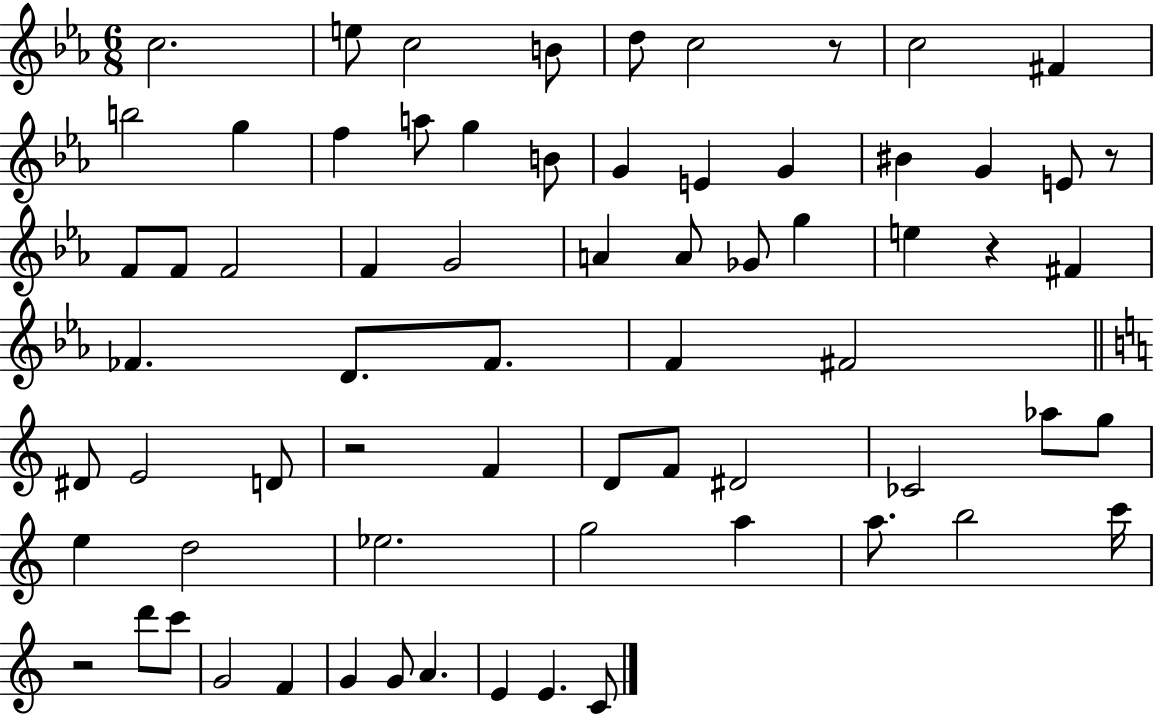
C5/h. E5/e C5/h B4/e D5/e C5/h R/e C5/h F#4/q B5/h G5/q F5/q A5/e G5/q B4/e G4/q E4/q G4/q B#4/q G4/q E4/e R/e F4/e F4/e F4/h F4/q G4/h A4/q A4/e Gb4/e G5/q E5/q R/q F#4/q Fb4/q. D4/e. Fb4/e. F4/q F#4/h D#4/e E4/h D4/e R/h F4/q D4/e F4/e D#4/h Cb4/h Ab5/e G5/e E5/q D5/h Eb5/h. G5/h A5/q A5/e. B5/h C6/s R/h D6/e C6/e G4/h F4/q G4/q G4/e A4/q. E4/q E4/q. C4/e